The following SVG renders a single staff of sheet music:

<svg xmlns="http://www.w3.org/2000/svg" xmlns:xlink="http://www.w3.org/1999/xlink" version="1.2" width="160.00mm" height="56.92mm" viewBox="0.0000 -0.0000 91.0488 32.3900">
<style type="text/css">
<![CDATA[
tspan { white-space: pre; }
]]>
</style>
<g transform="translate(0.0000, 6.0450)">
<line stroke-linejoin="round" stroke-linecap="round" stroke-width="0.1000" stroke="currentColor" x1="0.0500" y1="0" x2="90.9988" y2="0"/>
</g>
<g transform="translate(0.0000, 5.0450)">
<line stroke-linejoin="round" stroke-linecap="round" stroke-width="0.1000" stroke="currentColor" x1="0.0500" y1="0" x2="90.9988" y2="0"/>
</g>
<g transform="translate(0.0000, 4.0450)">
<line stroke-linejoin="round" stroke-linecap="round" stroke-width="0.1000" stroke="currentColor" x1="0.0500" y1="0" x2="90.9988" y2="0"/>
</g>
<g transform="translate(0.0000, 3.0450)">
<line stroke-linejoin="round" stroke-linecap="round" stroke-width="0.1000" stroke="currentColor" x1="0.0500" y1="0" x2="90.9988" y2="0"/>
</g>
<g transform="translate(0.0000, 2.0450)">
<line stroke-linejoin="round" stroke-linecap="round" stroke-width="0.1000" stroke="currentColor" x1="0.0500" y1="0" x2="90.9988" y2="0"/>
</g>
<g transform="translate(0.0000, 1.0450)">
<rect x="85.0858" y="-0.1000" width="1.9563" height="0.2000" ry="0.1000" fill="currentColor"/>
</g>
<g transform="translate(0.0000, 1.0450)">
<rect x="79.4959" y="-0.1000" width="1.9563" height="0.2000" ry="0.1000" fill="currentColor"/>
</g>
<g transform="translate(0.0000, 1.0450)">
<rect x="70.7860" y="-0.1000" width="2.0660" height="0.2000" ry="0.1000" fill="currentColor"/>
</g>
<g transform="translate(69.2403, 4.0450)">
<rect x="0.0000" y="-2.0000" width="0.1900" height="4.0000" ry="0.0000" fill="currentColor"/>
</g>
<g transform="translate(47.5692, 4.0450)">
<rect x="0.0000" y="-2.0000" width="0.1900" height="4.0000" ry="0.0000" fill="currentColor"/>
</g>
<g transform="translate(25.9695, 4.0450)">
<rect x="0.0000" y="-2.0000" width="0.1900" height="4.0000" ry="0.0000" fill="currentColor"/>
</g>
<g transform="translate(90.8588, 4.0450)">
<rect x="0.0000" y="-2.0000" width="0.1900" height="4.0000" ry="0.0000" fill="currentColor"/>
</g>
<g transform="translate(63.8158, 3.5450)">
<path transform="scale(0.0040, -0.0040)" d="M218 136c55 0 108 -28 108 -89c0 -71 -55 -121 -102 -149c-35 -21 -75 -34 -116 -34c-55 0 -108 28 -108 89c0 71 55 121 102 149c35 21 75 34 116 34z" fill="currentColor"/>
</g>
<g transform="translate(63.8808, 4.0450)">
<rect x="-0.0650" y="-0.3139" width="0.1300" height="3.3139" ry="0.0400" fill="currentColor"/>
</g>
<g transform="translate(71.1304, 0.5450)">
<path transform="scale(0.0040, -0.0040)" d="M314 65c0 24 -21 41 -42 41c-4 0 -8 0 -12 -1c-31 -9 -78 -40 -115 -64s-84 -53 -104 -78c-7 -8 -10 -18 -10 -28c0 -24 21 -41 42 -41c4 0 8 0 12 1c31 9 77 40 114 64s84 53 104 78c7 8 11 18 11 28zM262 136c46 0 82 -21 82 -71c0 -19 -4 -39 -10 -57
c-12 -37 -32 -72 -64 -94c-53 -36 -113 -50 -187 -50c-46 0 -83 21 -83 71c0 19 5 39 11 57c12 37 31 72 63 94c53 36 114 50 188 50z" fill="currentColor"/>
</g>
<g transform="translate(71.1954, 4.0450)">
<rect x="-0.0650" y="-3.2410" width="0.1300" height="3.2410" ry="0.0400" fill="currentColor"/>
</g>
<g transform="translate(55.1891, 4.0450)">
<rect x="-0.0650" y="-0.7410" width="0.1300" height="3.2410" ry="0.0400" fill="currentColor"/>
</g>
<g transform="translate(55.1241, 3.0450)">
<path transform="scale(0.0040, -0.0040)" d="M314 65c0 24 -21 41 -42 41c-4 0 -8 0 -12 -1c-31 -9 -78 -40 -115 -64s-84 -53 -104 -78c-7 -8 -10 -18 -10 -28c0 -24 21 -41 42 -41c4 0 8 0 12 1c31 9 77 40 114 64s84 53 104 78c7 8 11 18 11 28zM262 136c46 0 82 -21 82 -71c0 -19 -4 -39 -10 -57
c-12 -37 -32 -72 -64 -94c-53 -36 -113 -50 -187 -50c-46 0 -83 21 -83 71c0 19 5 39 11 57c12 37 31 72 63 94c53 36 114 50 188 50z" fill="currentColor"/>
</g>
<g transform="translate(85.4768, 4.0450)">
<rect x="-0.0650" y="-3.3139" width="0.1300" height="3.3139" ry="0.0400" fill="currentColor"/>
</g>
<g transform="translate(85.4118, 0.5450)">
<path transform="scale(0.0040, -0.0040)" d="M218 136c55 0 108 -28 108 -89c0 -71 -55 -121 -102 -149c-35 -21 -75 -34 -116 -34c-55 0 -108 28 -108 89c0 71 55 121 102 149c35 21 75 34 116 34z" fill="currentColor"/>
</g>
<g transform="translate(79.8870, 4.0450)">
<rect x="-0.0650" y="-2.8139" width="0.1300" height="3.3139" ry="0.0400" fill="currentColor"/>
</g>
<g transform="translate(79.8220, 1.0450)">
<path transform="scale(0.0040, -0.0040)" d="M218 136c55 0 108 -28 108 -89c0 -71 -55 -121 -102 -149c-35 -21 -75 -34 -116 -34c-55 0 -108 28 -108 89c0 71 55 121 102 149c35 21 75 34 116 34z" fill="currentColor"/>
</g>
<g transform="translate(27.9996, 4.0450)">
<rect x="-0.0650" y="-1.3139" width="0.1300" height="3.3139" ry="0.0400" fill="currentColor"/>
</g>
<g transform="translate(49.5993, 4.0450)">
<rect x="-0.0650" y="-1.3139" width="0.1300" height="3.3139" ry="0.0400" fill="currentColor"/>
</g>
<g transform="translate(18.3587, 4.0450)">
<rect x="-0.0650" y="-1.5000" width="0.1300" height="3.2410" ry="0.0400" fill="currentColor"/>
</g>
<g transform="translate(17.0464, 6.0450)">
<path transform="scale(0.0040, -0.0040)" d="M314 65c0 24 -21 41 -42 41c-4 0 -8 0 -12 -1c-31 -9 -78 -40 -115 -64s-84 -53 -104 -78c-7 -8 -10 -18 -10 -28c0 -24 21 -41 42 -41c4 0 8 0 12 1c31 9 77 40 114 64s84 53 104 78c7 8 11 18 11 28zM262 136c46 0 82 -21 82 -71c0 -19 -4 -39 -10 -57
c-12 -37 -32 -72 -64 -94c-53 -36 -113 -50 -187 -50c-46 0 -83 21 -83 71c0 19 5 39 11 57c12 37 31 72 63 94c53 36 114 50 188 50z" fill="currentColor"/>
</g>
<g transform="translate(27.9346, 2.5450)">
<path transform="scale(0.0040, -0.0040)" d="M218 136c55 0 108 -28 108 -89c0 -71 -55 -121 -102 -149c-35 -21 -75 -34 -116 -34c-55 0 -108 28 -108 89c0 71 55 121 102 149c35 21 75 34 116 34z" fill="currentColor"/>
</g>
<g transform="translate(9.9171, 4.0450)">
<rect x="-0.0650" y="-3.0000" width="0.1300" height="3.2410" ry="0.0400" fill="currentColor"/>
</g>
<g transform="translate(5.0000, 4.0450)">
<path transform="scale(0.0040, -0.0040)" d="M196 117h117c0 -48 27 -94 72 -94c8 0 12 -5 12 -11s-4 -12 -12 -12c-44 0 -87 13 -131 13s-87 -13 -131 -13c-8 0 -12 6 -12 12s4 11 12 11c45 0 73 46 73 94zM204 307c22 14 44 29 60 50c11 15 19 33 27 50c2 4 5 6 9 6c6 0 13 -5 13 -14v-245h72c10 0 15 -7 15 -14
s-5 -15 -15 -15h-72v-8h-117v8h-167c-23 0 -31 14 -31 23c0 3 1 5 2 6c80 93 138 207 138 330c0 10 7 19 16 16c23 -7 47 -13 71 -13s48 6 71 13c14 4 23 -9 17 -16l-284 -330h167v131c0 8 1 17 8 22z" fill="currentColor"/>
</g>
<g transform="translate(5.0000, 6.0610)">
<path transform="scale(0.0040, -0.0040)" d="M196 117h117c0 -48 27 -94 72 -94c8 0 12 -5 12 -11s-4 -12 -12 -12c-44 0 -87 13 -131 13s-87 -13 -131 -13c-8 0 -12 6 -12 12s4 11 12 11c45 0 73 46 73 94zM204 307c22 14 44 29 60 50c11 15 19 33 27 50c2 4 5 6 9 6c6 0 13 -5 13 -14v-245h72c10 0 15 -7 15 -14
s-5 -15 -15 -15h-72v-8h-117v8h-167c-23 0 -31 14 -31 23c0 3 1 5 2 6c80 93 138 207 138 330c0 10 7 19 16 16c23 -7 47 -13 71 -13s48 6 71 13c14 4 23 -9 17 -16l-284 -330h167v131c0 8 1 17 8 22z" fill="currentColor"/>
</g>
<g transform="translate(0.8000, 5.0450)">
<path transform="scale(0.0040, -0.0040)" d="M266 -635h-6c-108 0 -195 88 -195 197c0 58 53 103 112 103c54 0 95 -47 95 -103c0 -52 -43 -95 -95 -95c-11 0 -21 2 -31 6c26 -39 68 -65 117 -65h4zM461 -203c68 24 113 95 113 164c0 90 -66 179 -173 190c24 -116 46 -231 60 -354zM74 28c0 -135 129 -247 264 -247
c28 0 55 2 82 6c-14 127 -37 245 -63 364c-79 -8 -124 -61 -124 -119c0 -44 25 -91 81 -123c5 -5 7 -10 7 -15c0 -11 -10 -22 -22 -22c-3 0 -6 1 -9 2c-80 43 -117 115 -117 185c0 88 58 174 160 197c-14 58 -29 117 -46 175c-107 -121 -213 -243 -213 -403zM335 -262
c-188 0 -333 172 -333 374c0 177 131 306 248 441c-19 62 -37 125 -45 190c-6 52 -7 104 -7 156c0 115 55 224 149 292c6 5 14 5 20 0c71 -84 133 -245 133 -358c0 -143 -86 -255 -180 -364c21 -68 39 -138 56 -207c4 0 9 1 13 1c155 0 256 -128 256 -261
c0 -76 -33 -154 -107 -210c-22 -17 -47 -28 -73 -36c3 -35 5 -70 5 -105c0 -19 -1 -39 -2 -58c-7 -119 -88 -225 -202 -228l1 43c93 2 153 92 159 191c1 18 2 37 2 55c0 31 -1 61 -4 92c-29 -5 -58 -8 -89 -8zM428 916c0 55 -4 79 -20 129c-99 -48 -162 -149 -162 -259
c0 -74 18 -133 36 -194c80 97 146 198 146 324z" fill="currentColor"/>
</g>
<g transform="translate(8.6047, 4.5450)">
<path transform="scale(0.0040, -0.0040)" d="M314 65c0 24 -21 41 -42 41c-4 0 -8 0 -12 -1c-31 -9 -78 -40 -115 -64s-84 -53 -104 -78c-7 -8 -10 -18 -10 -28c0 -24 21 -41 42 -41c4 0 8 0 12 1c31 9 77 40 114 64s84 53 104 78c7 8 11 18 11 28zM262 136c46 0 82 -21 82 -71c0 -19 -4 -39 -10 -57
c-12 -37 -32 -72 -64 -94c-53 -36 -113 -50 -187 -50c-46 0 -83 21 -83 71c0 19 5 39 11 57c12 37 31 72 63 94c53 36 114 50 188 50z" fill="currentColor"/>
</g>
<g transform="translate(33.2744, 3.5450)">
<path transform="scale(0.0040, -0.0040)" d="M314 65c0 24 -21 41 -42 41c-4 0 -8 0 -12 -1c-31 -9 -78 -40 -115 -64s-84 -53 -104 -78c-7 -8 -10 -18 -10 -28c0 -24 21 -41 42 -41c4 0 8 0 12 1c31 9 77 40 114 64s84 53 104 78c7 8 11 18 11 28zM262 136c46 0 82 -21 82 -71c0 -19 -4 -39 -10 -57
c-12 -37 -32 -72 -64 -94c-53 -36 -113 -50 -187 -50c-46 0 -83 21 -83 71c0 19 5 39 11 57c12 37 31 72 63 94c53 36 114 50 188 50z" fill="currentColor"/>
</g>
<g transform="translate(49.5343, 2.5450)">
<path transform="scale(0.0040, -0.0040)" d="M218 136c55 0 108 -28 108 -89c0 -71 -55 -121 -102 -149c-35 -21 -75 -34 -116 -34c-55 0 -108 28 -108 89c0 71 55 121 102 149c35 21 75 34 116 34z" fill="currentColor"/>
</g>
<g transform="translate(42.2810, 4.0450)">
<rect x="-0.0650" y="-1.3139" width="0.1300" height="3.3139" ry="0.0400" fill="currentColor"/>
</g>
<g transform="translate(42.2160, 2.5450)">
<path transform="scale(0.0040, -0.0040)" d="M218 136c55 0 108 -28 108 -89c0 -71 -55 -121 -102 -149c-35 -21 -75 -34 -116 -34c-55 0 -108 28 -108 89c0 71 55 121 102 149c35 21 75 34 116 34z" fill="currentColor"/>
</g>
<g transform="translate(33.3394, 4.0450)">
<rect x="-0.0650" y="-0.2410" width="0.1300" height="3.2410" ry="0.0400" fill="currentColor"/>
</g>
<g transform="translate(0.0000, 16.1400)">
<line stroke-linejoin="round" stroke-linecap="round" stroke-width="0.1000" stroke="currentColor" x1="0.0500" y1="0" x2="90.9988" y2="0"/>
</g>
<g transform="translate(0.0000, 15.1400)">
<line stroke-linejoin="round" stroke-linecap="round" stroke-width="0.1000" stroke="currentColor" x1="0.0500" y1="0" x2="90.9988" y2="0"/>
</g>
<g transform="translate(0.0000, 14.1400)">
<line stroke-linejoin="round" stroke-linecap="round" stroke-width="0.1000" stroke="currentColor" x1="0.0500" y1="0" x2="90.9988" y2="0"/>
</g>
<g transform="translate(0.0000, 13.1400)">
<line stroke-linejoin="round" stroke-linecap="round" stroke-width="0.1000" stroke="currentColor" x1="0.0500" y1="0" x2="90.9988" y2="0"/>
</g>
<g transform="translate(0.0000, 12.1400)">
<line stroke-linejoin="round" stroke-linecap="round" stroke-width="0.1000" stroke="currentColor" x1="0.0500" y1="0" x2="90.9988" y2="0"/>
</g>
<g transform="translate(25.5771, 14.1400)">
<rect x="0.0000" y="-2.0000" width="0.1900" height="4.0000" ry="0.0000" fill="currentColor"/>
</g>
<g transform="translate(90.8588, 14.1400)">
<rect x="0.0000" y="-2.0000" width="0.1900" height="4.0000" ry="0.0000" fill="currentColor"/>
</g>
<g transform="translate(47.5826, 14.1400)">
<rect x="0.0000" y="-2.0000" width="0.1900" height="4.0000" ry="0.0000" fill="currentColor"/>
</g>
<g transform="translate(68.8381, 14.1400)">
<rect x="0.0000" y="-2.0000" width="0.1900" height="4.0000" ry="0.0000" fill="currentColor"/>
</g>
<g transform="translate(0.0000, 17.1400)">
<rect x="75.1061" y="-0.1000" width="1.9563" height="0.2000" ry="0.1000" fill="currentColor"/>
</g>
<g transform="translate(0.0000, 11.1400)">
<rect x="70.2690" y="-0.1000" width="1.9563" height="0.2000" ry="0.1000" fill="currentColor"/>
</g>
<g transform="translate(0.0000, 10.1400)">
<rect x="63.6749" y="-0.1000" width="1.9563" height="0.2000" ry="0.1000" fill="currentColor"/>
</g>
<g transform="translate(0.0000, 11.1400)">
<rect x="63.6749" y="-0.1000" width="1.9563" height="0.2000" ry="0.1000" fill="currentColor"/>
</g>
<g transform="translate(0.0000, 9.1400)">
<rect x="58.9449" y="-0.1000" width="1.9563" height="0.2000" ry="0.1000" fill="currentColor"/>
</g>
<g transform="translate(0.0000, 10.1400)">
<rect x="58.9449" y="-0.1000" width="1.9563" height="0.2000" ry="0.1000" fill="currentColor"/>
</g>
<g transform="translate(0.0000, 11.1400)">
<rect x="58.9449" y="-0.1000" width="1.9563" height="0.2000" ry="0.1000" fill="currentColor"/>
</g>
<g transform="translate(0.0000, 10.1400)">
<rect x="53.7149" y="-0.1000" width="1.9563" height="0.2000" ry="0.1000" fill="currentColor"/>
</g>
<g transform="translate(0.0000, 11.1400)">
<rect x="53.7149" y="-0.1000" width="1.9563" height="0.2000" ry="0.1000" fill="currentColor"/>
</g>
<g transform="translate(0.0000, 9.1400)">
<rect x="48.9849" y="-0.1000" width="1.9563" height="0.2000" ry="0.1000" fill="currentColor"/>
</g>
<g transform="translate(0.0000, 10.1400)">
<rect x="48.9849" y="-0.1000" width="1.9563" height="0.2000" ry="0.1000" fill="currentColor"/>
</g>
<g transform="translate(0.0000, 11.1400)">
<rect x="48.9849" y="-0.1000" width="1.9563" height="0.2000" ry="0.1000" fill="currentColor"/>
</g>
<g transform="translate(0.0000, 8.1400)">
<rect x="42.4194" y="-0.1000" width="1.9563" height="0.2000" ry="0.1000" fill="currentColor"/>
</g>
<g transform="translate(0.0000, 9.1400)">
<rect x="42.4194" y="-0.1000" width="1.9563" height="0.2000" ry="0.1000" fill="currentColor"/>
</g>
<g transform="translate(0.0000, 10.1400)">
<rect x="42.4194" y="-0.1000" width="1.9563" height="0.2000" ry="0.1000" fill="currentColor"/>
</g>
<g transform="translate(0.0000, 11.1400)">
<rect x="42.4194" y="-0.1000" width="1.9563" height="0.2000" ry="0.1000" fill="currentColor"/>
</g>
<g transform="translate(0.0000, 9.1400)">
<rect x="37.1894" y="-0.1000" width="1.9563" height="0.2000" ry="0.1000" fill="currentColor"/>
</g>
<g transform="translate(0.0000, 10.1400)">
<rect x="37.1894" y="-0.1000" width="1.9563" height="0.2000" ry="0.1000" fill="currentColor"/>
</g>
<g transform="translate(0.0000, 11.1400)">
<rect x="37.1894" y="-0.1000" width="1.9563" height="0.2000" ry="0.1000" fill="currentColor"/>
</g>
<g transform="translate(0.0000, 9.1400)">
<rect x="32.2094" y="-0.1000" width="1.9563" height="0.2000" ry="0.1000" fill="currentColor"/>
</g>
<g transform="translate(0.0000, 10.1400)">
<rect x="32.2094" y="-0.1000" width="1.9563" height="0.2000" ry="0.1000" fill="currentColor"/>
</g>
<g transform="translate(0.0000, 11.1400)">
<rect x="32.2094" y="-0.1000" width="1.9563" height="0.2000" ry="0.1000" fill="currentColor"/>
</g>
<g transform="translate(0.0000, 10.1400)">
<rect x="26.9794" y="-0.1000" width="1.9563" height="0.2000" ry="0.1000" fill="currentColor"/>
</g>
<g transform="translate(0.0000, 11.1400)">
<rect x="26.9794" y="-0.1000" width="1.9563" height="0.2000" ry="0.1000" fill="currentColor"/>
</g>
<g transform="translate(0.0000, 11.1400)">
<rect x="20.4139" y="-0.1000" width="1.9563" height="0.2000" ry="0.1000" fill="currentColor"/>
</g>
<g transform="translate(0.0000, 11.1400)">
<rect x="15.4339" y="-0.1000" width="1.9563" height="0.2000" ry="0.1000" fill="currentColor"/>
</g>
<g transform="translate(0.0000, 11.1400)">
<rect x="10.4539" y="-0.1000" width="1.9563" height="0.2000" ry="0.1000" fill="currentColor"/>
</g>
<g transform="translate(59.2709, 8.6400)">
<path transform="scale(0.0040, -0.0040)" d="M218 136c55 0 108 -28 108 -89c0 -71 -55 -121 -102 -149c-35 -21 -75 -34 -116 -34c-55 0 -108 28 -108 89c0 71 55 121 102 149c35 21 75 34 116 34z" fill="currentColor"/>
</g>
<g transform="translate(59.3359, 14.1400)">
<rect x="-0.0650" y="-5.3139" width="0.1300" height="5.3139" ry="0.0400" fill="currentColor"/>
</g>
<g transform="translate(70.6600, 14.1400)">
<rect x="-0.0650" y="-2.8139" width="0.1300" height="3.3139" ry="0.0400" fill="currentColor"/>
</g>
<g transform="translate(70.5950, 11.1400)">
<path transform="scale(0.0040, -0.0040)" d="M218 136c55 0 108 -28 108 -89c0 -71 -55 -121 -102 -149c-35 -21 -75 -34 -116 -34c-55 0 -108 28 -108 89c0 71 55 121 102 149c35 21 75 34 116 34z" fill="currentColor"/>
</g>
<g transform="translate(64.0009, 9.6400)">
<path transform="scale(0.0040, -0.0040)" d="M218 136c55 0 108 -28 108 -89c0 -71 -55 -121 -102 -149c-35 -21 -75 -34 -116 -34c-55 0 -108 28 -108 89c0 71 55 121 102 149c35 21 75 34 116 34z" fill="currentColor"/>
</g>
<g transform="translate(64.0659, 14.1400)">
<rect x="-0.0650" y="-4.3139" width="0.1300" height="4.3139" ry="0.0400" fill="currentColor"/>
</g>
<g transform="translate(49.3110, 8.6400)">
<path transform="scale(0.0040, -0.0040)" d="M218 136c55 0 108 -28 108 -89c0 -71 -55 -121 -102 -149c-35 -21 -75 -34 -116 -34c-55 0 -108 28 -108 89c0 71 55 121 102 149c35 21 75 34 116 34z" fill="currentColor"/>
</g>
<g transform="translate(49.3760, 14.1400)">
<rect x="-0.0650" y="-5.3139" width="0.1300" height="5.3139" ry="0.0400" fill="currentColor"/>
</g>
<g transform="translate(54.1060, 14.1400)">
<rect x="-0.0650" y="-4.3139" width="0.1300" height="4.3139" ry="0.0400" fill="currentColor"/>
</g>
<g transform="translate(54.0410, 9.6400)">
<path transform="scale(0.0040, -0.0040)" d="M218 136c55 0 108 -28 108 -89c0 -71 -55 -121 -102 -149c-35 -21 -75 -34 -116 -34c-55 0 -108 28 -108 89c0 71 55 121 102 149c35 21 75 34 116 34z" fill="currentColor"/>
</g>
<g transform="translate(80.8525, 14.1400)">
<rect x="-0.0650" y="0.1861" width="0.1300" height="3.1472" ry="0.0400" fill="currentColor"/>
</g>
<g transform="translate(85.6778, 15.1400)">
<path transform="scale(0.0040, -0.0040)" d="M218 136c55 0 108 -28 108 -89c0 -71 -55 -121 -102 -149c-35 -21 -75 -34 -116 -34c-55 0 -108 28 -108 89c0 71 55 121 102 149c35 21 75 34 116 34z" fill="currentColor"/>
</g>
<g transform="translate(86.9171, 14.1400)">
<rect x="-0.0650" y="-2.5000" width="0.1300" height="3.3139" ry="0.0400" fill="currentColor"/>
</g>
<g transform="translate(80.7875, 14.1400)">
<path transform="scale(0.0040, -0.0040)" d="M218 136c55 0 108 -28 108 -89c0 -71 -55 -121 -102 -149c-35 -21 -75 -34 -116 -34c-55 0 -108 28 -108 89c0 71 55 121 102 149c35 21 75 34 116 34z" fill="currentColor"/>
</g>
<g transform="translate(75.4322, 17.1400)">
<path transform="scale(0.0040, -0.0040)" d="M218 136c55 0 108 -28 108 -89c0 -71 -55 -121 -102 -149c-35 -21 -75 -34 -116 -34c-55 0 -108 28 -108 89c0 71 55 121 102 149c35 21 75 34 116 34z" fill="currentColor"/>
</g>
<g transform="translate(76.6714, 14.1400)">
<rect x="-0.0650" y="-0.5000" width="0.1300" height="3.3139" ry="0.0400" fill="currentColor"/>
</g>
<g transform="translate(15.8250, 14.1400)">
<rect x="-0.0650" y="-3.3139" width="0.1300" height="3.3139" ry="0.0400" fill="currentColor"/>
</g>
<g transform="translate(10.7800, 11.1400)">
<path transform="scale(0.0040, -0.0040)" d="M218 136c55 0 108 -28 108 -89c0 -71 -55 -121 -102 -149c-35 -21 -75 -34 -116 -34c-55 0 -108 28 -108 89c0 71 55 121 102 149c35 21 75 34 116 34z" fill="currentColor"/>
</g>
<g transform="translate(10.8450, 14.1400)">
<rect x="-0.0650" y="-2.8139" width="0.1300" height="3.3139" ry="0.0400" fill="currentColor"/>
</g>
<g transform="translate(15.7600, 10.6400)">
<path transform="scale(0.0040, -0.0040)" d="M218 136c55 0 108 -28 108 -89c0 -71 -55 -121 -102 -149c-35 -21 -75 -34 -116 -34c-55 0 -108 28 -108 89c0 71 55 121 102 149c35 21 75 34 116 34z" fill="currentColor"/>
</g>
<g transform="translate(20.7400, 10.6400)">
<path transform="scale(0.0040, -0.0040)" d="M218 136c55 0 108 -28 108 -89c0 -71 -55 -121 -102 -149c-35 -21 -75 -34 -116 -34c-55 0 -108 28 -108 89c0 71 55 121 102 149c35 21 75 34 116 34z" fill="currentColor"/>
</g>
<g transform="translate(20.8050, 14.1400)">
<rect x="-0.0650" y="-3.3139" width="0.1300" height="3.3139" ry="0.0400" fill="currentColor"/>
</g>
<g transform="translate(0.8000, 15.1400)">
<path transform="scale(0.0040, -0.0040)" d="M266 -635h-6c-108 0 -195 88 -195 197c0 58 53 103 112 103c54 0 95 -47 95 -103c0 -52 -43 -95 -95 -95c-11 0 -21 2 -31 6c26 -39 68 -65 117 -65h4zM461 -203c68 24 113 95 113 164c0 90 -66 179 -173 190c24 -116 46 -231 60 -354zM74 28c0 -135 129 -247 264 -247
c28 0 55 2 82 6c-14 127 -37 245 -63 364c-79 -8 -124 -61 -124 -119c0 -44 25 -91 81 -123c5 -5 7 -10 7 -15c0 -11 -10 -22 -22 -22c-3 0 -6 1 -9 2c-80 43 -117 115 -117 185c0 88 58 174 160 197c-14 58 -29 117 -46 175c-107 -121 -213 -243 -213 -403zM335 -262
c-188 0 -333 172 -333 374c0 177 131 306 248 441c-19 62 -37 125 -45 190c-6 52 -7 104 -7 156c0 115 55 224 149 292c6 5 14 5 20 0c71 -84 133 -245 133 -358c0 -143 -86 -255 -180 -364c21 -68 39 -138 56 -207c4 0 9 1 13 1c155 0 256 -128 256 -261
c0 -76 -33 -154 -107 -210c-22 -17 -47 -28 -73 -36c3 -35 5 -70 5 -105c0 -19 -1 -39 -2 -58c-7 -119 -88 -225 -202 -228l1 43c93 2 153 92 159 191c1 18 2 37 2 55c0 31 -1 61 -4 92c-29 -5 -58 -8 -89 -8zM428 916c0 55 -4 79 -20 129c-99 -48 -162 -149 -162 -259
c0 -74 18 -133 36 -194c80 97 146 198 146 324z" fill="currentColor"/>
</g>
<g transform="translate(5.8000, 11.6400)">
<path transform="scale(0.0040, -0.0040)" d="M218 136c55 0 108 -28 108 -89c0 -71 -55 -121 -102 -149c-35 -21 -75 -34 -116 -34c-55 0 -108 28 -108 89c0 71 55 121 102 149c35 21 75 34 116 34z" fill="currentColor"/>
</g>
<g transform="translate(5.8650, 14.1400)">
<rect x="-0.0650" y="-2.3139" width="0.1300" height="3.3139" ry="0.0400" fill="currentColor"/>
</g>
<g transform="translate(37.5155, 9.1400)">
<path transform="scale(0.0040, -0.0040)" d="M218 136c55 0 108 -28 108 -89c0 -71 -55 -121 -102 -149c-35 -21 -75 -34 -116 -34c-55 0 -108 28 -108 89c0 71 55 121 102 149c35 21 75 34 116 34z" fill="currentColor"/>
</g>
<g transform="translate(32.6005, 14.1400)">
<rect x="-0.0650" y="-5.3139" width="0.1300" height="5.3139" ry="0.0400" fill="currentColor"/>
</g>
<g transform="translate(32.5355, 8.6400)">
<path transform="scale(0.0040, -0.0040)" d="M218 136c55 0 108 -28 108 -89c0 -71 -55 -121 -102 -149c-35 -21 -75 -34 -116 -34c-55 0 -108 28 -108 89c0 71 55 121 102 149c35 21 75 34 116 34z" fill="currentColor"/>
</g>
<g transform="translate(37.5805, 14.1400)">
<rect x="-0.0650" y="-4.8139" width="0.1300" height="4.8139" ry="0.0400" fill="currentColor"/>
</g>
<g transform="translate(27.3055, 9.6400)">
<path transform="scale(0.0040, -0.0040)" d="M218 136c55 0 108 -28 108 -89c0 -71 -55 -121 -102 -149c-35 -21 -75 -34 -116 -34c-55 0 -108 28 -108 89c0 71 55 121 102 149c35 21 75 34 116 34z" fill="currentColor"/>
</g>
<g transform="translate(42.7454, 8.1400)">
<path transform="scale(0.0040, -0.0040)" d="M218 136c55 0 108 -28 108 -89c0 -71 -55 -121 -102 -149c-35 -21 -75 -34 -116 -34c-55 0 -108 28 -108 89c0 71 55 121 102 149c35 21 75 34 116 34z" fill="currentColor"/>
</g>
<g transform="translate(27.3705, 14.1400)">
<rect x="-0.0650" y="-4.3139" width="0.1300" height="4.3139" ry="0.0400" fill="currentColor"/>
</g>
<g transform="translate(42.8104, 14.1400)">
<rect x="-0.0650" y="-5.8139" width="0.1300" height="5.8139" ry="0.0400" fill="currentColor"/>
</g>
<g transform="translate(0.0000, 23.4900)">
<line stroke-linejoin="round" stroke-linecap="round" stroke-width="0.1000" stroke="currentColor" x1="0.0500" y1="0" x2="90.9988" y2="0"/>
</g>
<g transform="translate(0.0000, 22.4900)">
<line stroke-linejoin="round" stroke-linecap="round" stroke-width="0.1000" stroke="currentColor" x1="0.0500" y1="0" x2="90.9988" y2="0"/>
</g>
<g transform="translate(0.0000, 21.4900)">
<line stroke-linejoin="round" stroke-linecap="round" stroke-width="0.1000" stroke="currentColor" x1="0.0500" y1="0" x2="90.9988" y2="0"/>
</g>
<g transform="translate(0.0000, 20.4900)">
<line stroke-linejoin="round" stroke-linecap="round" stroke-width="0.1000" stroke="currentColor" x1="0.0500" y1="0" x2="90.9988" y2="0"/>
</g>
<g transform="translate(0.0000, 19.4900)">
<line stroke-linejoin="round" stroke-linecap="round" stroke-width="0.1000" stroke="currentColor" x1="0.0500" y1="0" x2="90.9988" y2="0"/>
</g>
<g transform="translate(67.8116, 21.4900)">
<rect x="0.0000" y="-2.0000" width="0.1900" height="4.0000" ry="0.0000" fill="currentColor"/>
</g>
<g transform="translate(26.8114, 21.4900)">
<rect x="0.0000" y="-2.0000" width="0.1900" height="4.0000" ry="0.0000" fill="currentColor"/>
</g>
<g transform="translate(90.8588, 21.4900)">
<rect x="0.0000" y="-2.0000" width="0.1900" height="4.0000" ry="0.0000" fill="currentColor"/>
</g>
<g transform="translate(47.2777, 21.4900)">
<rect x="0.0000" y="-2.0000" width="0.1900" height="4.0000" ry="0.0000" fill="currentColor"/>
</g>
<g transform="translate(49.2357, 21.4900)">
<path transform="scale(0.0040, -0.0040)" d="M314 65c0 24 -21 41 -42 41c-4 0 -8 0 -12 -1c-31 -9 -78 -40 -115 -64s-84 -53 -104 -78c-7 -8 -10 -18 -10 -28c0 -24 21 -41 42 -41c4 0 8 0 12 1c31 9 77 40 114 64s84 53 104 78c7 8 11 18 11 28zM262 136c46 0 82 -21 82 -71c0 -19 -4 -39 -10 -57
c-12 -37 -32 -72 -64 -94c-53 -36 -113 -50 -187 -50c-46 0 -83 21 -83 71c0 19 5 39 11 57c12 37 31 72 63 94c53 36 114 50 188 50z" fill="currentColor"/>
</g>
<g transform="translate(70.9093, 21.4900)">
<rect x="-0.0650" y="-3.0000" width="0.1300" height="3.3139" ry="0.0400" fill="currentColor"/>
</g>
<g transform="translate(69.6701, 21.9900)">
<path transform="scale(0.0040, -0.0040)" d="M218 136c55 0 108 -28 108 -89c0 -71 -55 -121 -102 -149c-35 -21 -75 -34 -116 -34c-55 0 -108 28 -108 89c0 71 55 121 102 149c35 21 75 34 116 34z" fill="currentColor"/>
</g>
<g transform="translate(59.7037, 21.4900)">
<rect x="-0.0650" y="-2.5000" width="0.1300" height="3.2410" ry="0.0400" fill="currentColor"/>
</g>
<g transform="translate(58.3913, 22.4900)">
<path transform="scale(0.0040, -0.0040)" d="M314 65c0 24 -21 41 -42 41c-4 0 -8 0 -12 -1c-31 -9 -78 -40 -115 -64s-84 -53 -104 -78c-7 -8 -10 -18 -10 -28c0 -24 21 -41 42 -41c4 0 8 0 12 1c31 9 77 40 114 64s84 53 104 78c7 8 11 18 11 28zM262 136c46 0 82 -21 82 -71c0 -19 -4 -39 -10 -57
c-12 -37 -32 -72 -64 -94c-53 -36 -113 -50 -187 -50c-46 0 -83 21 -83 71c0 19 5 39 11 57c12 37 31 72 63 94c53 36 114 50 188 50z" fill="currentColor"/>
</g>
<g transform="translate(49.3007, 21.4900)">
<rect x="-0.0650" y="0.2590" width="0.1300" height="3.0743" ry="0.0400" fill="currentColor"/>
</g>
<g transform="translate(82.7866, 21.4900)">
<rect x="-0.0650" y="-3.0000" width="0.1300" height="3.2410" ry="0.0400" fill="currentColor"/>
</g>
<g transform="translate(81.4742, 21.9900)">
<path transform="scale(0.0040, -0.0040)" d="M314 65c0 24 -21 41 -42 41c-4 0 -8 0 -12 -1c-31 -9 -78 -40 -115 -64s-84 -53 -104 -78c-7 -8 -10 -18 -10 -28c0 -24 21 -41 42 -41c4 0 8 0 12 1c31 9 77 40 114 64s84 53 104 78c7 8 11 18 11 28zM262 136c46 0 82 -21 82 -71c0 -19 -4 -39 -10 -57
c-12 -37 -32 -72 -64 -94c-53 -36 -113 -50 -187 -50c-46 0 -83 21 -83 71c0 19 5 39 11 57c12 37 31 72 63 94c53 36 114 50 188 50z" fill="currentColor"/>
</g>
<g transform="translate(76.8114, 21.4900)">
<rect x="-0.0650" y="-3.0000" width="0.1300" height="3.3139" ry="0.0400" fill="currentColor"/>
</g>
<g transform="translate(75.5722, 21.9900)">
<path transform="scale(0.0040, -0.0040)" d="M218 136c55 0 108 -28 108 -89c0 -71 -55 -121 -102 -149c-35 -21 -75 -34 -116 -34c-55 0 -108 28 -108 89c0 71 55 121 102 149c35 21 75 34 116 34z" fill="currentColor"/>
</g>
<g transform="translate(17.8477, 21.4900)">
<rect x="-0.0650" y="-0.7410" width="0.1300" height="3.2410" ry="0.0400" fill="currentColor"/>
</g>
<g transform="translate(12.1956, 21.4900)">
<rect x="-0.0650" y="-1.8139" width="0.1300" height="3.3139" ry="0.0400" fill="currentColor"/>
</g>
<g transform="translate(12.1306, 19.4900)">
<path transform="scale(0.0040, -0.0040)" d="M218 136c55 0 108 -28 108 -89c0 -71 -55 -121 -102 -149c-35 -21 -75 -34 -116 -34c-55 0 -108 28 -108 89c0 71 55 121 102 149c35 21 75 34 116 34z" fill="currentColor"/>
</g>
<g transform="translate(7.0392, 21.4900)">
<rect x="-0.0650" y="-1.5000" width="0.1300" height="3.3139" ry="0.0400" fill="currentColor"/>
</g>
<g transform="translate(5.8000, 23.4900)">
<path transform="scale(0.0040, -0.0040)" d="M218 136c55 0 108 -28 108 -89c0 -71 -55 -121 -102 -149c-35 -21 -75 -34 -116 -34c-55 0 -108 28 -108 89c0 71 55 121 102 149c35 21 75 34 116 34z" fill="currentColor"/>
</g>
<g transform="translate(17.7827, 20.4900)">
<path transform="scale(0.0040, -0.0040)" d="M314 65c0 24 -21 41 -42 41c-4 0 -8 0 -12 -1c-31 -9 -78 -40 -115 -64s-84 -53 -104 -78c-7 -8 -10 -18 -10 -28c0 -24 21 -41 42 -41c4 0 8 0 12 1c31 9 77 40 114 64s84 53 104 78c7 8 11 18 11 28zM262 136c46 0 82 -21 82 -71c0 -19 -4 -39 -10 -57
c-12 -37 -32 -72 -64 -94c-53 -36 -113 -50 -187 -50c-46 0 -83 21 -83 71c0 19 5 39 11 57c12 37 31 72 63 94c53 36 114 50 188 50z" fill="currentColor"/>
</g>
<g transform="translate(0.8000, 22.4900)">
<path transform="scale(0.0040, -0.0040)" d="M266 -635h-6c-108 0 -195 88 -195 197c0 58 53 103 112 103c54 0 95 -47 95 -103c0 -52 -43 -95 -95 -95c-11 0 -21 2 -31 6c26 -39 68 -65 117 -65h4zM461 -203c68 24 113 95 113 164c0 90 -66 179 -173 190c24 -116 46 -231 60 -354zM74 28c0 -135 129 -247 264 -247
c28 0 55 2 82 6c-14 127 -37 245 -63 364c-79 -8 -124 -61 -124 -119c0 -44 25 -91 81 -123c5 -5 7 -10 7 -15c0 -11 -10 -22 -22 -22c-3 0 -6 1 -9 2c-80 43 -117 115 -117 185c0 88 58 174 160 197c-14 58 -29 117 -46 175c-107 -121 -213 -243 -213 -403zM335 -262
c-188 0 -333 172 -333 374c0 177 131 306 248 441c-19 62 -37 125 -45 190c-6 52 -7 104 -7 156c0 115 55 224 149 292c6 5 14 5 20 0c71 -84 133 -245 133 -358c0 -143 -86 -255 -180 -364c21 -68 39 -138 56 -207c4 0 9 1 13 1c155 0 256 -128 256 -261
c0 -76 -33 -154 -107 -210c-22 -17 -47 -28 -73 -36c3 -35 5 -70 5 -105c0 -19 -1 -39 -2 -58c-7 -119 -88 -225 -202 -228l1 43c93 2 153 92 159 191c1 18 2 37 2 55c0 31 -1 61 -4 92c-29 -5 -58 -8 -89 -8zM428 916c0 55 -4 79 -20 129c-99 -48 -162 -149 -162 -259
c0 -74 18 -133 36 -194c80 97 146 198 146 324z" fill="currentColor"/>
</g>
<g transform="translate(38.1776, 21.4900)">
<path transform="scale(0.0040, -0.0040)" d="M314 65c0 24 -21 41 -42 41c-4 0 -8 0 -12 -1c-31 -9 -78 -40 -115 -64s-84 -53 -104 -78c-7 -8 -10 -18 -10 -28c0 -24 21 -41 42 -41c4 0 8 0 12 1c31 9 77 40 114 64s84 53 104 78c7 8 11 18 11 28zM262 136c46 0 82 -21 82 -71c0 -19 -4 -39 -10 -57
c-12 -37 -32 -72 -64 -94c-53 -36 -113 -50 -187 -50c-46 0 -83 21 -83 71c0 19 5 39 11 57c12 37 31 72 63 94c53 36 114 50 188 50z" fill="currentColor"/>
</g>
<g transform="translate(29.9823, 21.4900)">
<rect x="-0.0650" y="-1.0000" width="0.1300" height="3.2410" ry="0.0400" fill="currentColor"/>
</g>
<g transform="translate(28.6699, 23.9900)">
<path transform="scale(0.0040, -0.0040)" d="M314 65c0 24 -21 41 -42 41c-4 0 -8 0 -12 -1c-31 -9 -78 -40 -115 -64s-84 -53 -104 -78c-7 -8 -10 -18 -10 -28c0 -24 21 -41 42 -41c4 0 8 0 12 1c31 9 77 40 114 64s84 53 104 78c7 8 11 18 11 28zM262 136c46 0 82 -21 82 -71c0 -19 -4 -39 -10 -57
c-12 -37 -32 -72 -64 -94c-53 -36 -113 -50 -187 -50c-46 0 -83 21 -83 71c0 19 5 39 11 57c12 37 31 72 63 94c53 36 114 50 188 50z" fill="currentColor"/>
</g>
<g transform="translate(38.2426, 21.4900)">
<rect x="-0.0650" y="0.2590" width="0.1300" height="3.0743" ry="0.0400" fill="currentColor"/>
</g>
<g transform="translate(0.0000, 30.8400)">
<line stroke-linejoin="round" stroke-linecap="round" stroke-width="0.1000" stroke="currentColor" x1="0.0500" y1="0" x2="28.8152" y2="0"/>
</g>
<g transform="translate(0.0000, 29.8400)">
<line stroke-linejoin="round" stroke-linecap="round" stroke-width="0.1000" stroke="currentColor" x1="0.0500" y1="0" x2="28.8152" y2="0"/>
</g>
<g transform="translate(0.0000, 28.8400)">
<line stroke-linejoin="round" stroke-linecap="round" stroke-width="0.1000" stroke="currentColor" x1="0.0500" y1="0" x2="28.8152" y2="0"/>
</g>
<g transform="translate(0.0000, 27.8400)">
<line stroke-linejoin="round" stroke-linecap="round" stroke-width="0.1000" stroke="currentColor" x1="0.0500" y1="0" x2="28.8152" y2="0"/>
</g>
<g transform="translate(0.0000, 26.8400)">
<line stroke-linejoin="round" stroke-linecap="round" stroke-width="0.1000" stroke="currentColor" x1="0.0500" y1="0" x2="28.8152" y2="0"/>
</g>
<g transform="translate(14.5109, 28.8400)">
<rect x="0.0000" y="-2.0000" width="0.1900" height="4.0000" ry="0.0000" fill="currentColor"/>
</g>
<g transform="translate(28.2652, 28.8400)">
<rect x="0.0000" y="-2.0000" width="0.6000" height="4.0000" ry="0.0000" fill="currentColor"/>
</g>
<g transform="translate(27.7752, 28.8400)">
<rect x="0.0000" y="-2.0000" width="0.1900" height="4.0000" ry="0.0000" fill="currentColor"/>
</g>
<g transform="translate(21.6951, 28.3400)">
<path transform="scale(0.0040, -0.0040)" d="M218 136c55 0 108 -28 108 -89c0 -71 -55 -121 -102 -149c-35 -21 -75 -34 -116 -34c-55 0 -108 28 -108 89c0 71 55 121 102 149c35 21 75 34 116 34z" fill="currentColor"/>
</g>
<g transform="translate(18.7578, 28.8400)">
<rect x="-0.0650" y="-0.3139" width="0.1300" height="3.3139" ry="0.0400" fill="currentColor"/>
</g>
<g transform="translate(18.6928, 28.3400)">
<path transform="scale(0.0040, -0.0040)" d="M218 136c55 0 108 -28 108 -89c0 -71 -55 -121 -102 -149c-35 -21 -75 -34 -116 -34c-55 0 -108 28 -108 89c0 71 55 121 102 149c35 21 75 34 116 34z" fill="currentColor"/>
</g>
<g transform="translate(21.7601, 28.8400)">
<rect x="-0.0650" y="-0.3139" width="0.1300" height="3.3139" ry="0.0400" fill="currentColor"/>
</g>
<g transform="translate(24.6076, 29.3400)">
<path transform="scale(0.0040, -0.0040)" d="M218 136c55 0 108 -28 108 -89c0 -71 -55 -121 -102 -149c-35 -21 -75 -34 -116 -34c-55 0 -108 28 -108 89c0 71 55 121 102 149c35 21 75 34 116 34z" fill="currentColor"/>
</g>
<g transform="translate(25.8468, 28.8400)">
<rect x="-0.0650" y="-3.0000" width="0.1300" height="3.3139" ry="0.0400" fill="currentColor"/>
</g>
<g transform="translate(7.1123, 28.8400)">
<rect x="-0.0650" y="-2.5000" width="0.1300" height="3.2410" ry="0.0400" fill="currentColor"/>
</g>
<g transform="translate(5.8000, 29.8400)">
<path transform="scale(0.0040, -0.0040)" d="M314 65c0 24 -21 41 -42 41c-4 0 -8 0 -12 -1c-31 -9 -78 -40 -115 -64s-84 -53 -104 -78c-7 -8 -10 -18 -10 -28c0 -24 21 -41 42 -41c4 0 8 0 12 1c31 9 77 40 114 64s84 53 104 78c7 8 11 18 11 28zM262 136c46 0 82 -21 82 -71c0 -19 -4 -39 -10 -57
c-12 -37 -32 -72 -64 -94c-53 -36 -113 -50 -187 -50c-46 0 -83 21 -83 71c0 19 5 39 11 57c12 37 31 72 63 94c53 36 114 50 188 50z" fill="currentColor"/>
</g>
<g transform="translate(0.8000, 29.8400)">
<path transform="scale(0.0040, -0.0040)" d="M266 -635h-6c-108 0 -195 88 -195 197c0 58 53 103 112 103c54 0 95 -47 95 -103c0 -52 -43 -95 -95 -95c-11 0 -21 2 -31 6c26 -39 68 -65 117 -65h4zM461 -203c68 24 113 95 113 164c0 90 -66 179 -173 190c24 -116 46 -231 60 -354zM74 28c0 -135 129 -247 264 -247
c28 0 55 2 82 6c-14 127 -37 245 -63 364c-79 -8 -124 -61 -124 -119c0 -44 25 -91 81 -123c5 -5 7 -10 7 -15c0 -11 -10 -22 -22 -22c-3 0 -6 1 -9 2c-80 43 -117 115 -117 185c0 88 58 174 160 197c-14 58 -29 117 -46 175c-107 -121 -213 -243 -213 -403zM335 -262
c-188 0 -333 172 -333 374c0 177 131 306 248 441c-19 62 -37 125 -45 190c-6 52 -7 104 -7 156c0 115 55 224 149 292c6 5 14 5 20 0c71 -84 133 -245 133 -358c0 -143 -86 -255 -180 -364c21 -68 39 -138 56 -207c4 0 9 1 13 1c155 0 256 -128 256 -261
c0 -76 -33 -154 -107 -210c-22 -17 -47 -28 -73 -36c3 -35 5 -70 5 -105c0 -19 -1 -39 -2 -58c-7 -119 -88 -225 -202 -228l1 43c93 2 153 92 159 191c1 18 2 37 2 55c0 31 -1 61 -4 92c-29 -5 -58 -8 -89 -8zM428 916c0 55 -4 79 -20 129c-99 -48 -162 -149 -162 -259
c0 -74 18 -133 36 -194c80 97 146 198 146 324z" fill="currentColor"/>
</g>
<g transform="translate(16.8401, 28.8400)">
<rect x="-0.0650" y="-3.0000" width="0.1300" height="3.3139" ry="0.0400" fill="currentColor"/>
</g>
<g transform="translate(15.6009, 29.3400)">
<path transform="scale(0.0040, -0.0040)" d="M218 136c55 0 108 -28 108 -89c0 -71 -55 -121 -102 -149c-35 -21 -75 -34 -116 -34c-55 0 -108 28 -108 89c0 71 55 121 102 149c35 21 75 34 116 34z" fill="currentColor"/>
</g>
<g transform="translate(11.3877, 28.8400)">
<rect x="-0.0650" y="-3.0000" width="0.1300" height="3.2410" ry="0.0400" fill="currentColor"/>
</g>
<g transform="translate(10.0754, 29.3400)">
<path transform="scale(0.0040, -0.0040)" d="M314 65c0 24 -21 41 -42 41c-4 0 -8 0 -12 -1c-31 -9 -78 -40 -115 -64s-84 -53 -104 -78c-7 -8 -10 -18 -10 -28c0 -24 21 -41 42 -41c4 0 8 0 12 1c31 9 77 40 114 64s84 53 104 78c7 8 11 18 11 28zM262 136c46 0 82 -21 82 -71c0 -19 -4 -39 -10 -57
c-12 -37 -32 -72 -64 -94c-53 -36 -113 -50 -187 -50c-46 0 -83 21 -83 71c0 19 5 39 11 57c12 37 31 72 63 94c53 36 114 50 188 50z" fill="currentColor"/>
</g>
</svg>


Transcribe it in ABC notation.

X:1
T:
M:4/4
L:1/8
K:C
A4 E4 | e2 c4 e2 | e2 d4 c2 | b4 a2 b2 |
g2 a2 b2 b2 | d'2 f'2 e'2 g'2 | f'2 d'2 f'2 d'2 | a2 C2 B2 G2 |
E2 f2 d4 | D4 B4 | B4 G4 | A2 A2 A4 |
G4 A4 | A2 c2 c2 A2 |]